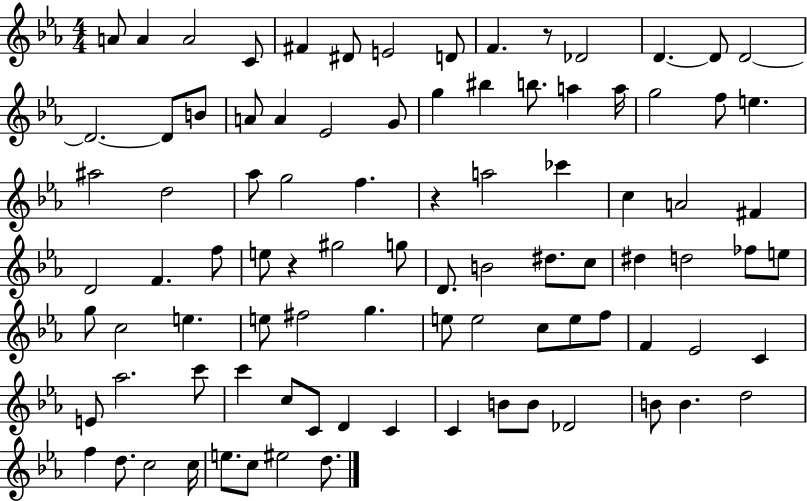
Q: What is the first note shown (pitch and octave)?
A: A4